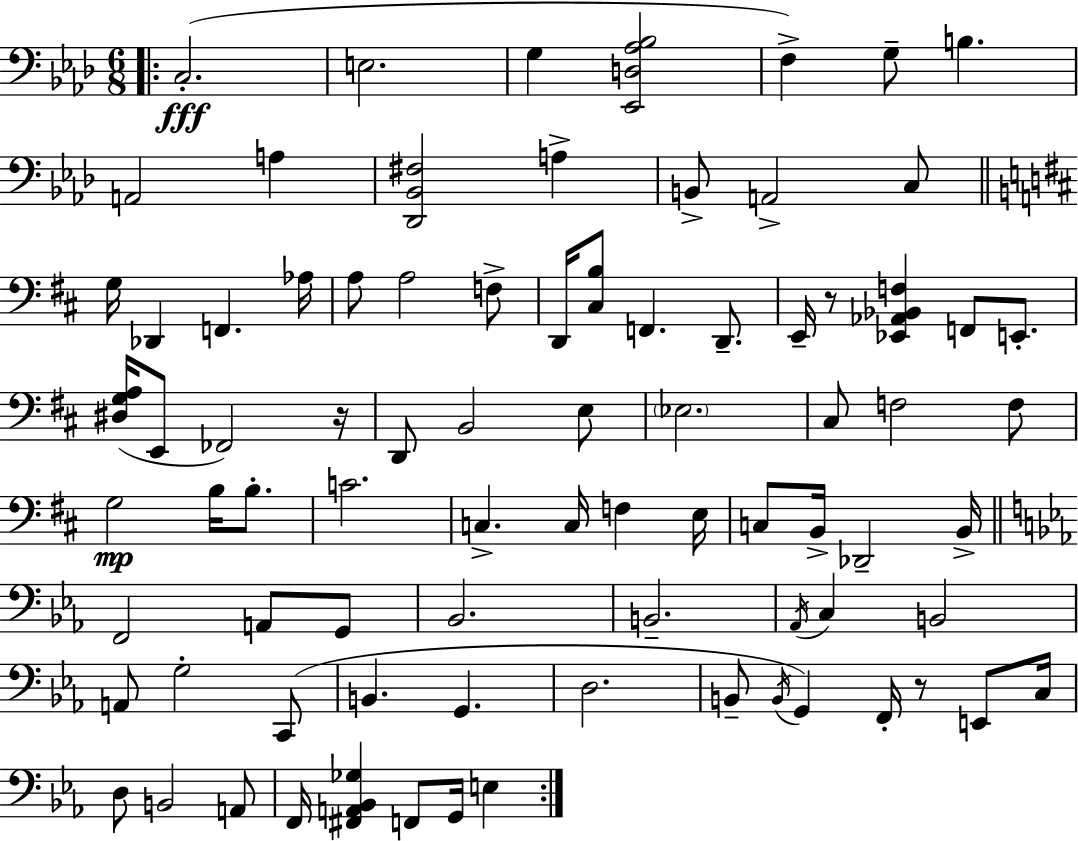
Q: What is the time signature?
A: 6/8